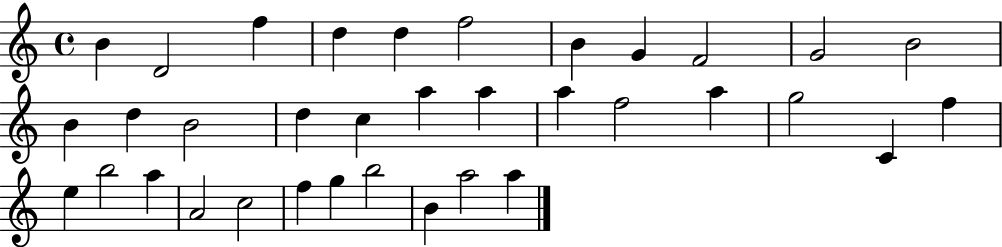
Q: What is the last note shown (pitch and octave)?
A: A5